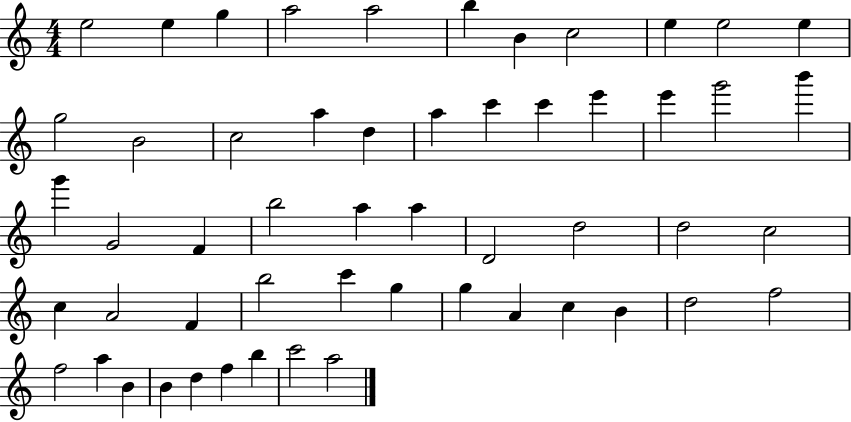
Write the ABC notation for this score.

X:1
T:
M:4/4
L:1/8
K:C
e4 e2 g2 | a4 a4 | b2 B2 c4 | e2 e4 e2 |
g4 B4 | c4 a2 d2 | a2 c'2 c'2 e'2 | e'2 g'4 b'2 |
g'2 G4 F2 | b4 a2 a2 | D4 d4 | d4 c4 |
c2 A4 F2 | b4 c'2 g2 | g2 A2 c2 B2 | d4 f4 |
f4 a2 B2 | B2 d2 f2 b2 | c'4 a4 |]